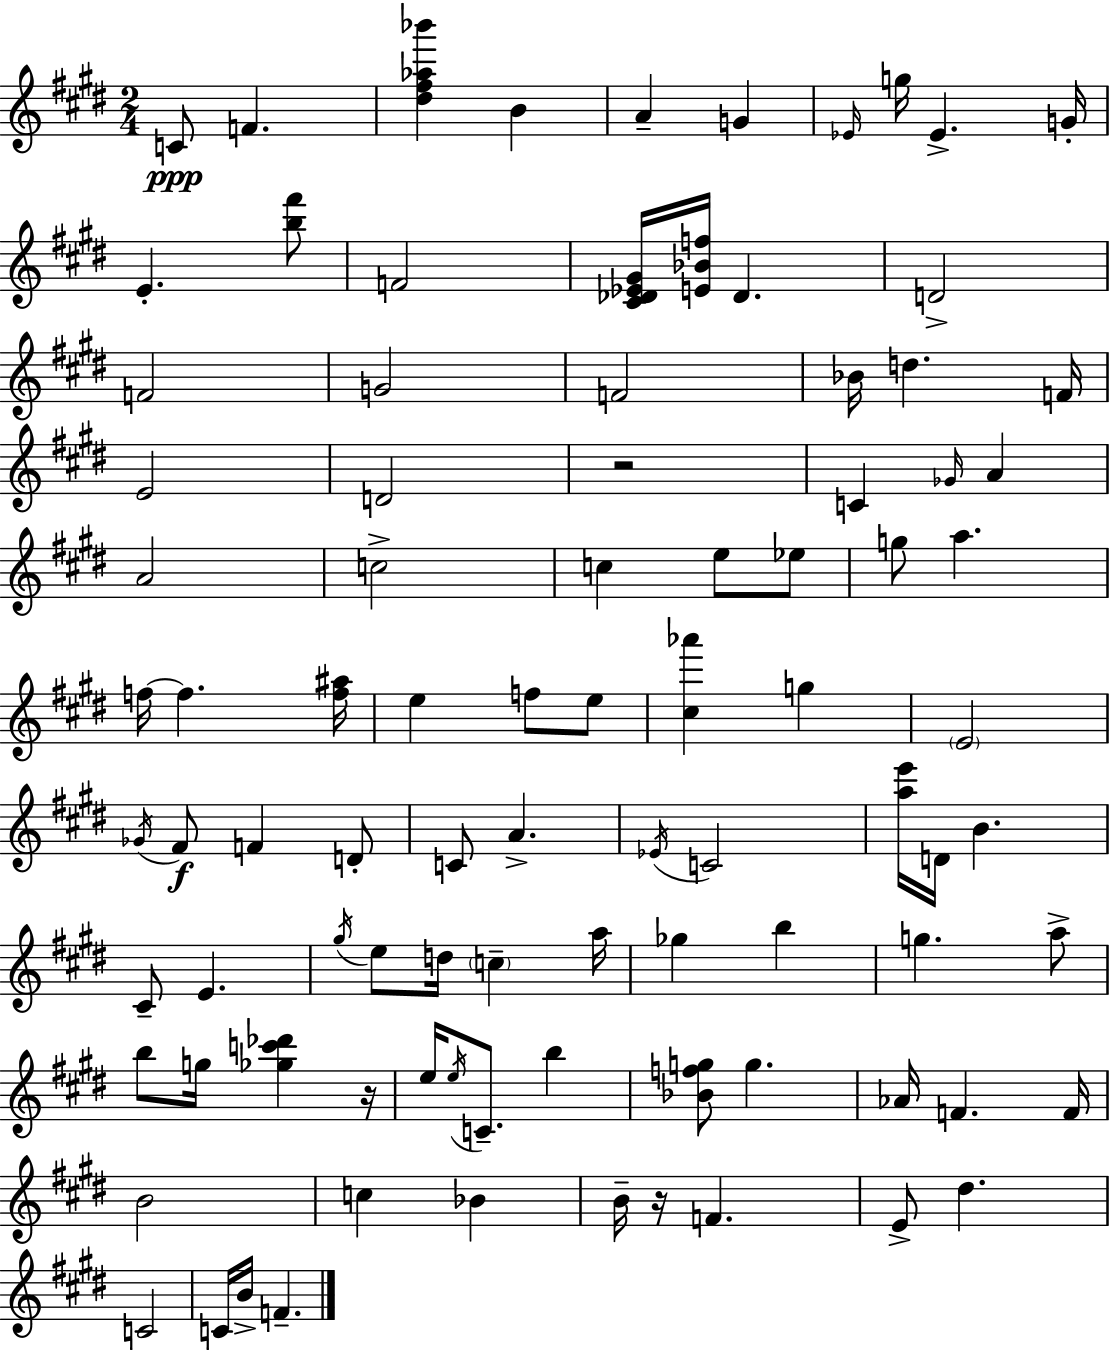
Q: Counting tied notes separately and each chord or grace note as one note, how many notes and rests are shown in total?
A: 92